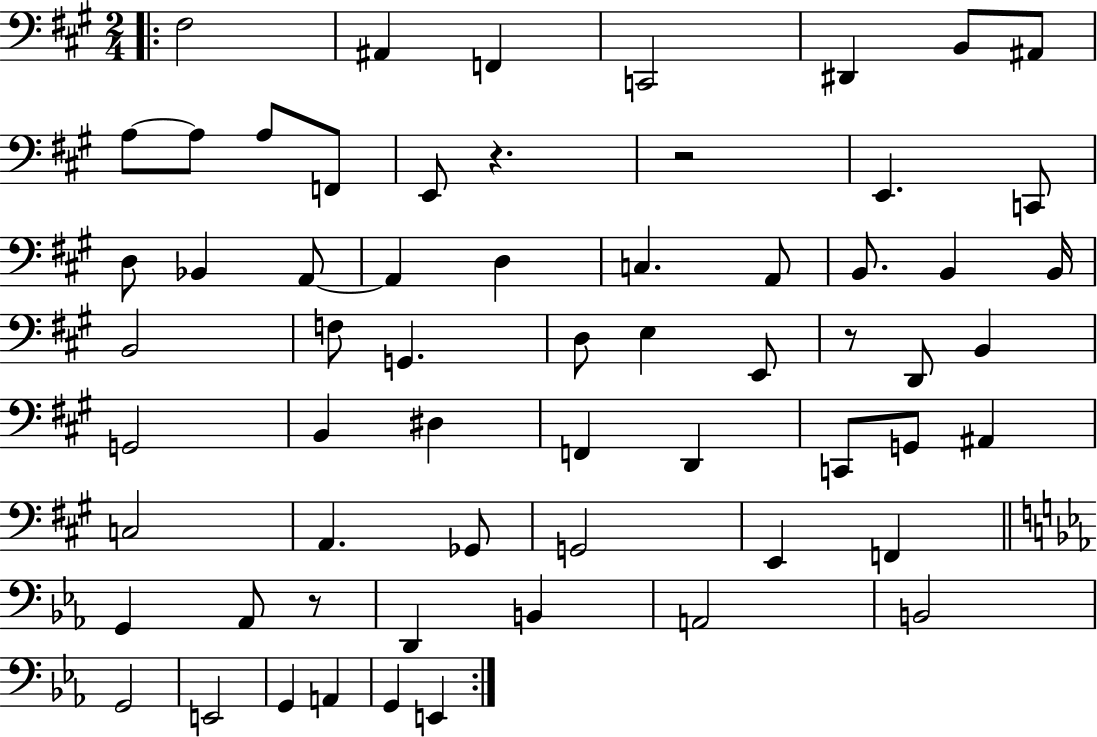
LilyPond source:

{
  \clef bass
  \numericTimeSignature
  \time 2/4
  \key a \major
  \repeat volta 2 { \bar ".|:" fis2 | ais,4 f,4 | c,2 | dis,4 b,8 ais,8 | \break a8~ a8 a8 f,8 | e,8 r4. | r2 | e,4. c,8 | \break d8 bes,4 a,8~ | a,4 d4 | c4. a,8 | b,8. b,4 b,16 | \break b,2 | f8 g,4. | d8 e4 e,8 | r8 d,8 b,4 | \break g,2 | b,4 dis4 | f,4 d,4 | c,8 g,8 ais,4 | \break c2 | a,4. ges,8 | g,2 | e,4 f,4 | \break \bar "||" \break \key ees \major g,4 aes,8 r8 | d,4 b,4 | a,2 | b,2 | \break g,2 | e,2 | g,4 a,4 | g,4 e,4 | \break }
}